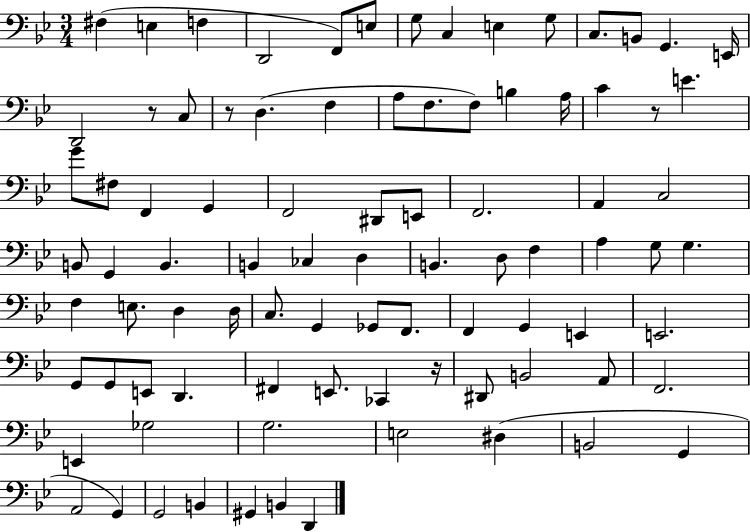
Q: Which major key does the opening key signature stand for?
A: Bb major